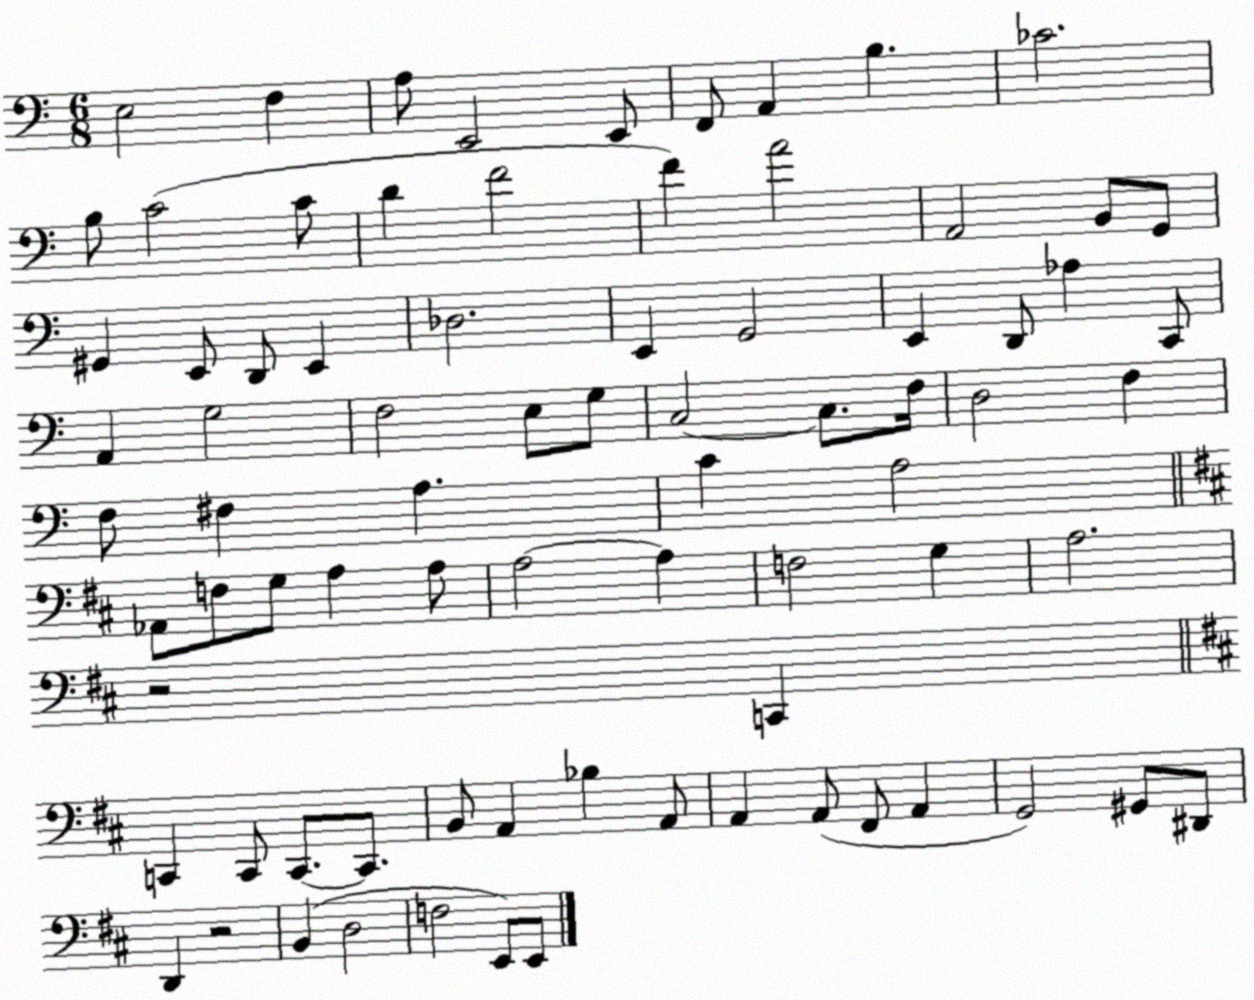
X:1
T:
M:6/8
L:1/8
K:C clef=bass
E,4 F,2 | A, E,,4 E,, | F,, A,,2 B,3 | _C6 |
B, (C4 C | D2 F4 | F2) A4 | A,,4 B,, G,, |
^G,,2 E,, D,, E,,2 | _D,6 | E,,2 G,,4 | E,,2 D,, _A,2 C,, |
A,,2 G,4 | F,4 E, G, | C,4- C,3/2 F,/2 | D,4 F,2 |
F, ^F,2 A,3 | C2 A,4 ||
K:D clef=bass
_A,, =F, G, =A,2 =A, | A,4- A,2 | =F,4 G,2 | A,6 |
z4 =C,,2 ||
K:D clef=bass
=C,,2 =C,, =C,,3/2- =C,,3/2 | B,, A,,2 _B,2 A,, | A,,2 (A,, F,, A,,2 | G,,4) ^G,, ^D,, |
D,,2 z4 | (B,,2 D,4 | =F,4 E,,) E,, |]